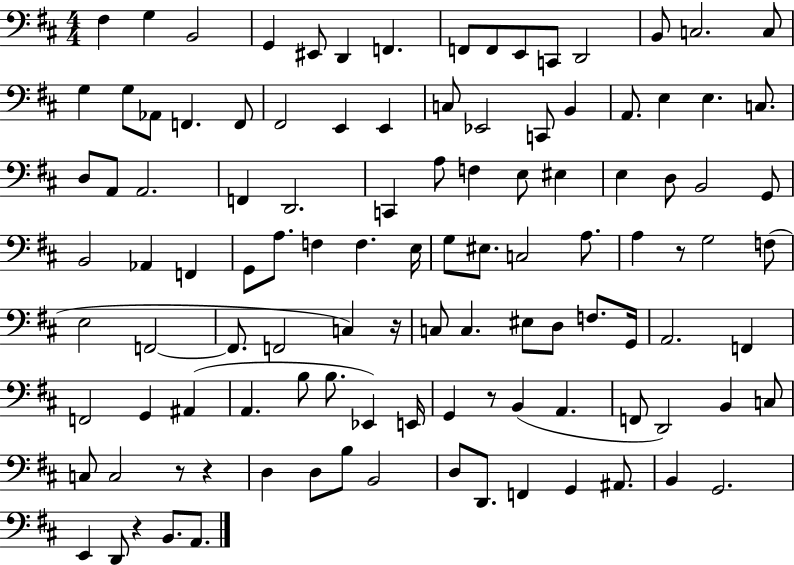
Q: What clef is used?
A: bass